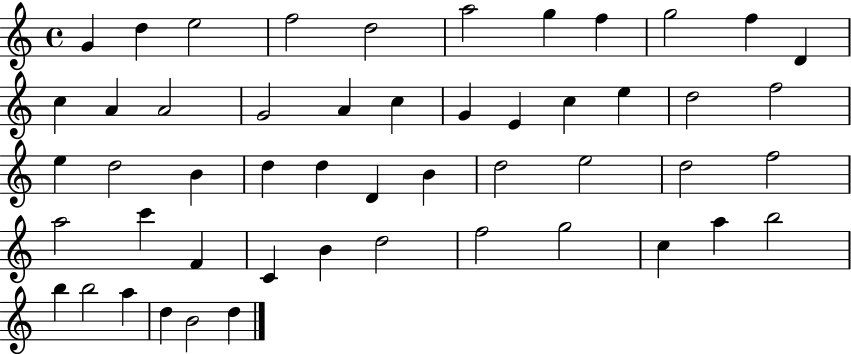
X:1
T:
M:C
L:1/8
K:C
G2 d2 e4 | f4 d4 | a4 g2 f2 | g4 f2 D2 |
c2 A2 A4 | G4 A2 c2 | G2 E2 c2 e2 | d4 f4 |
e2 d4 B2 | d2 d2 D2 B2 | d4 e4 | d4 f4 |
a4 c'2 F2 | C2 B2 d4 | f4 g4 | c2 a2 b4 |
b2 b4 a2 | d2 B4 d2 |]